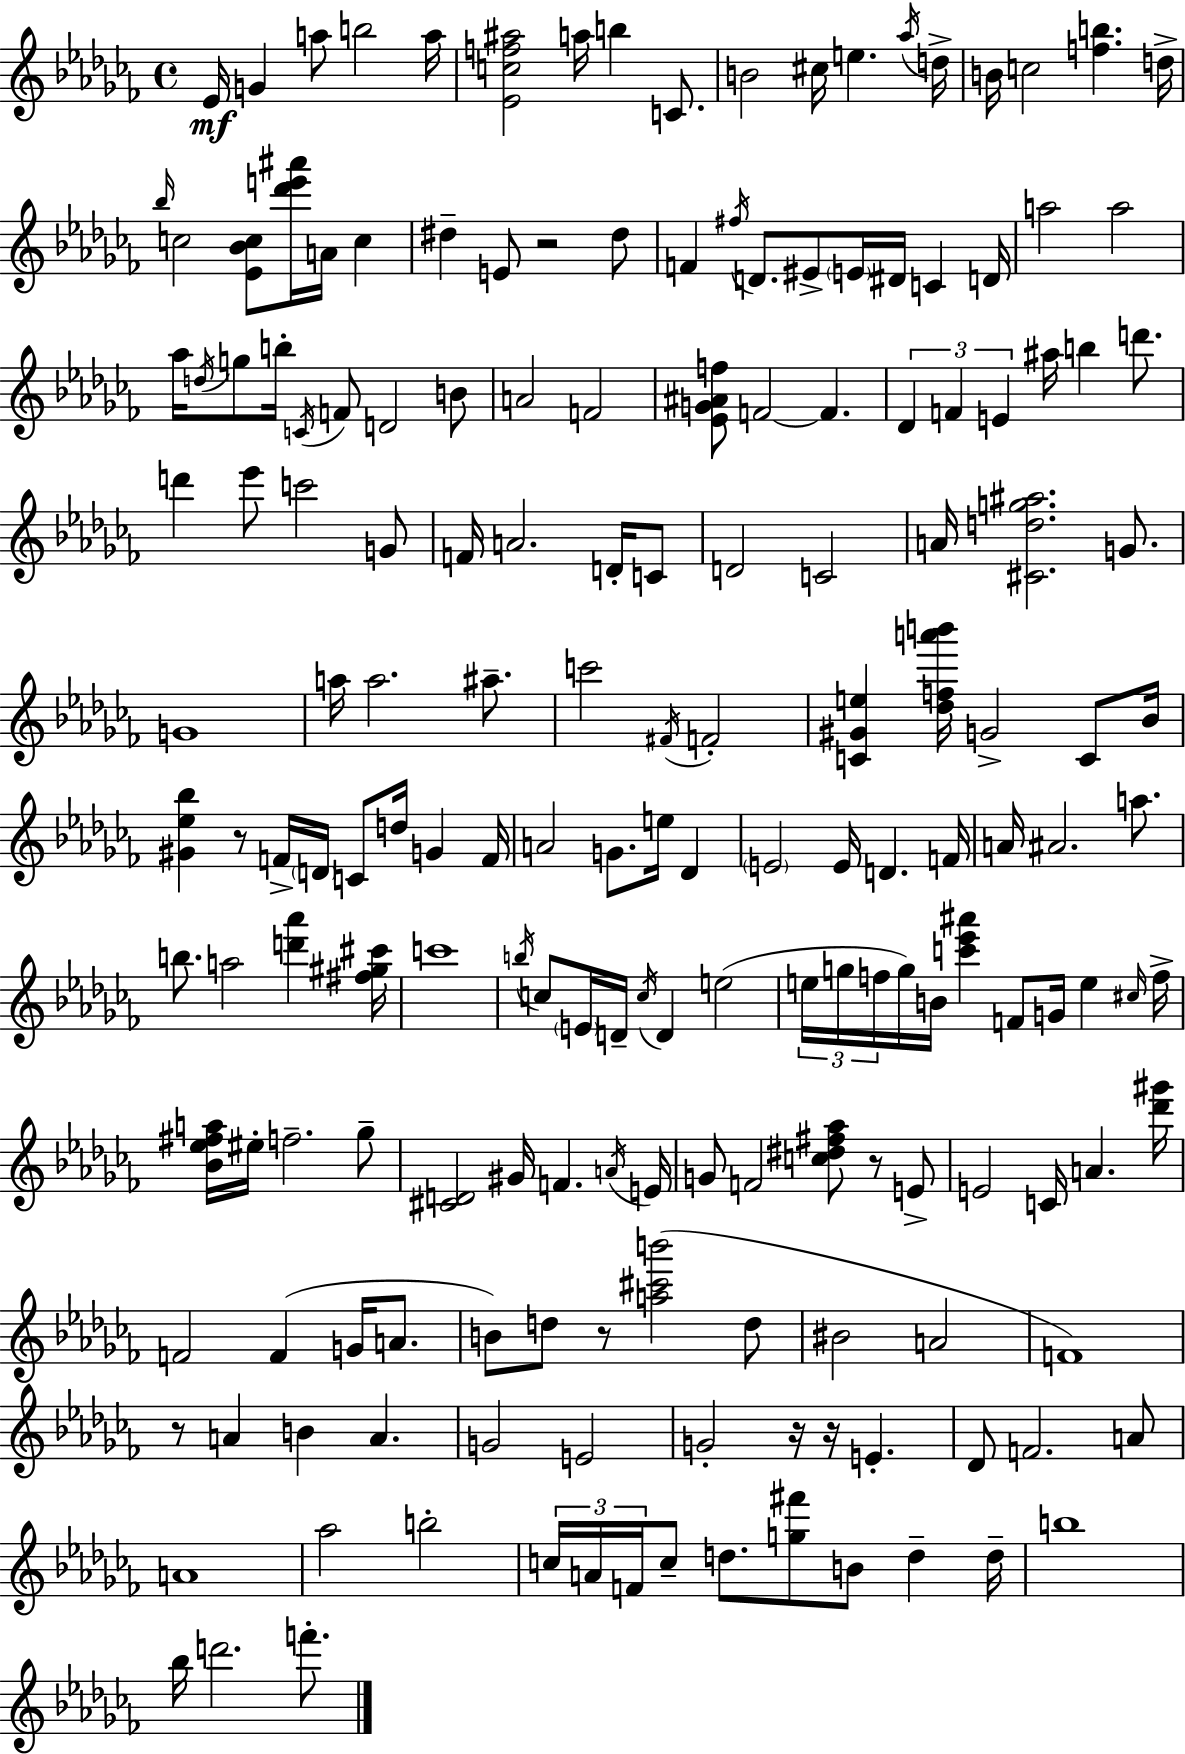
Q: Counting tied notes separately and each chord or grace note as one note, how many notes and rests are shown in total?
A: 183